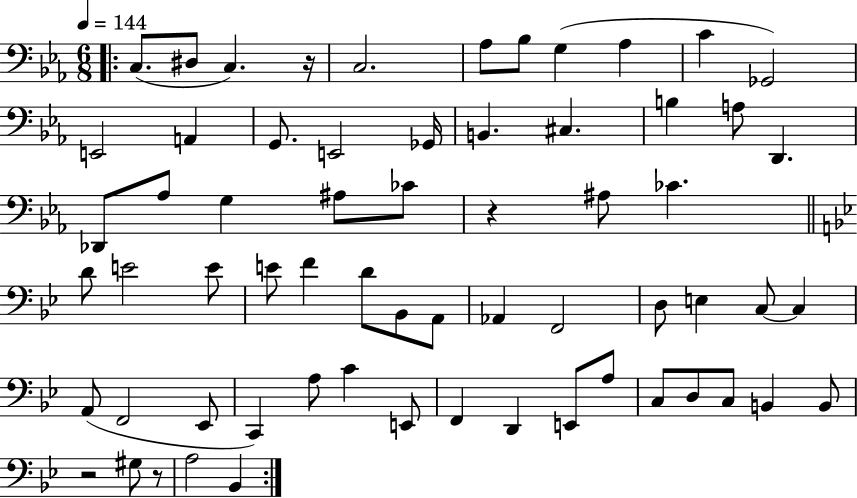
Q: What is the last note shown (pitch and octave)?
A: Bb2